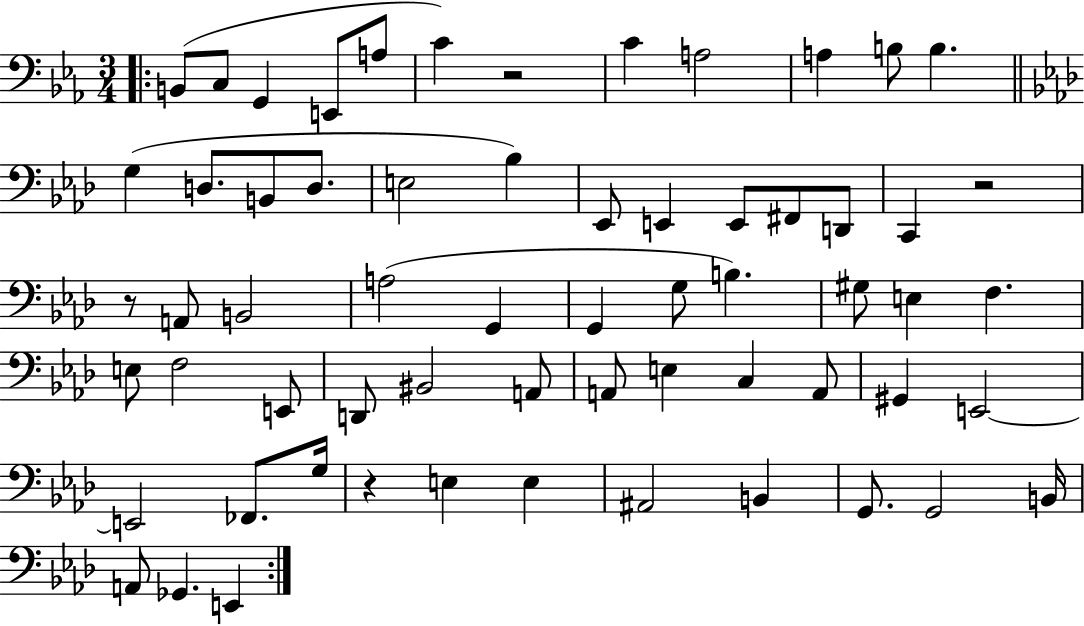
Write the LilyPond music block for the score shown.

{
  \clef bass
  \numericTimeSignature
  \time 3/4
  \key ees \major
  \repeat volta 2 { \bar ".|:" b,8( c8 g,4 e,8 a8 | c'4) r2 | c'4 a2 | a4 b8 b4. | \break \bar "||" \break \key aes \major g4( d8. b,8 d8. | e2 bes4) | ees,8 e,4 e,8 fis,8 d,8 | c,4 r2 | \break r8 a,8 b,2 | a2( g,4 | g,4 g8 b4.) | gis8 e4 f4. | \break e8 f2 e,8 | d,8 bis,2 a,8 | a,8 e4 c4 a,8 | gis,4 e,2~ | \break e,2 fes,8. g16 | r4 e4 e4 | ais,2 b,4 | g,8. g,2 b,16 | \break a,8 ges,4. e,4 | }
}